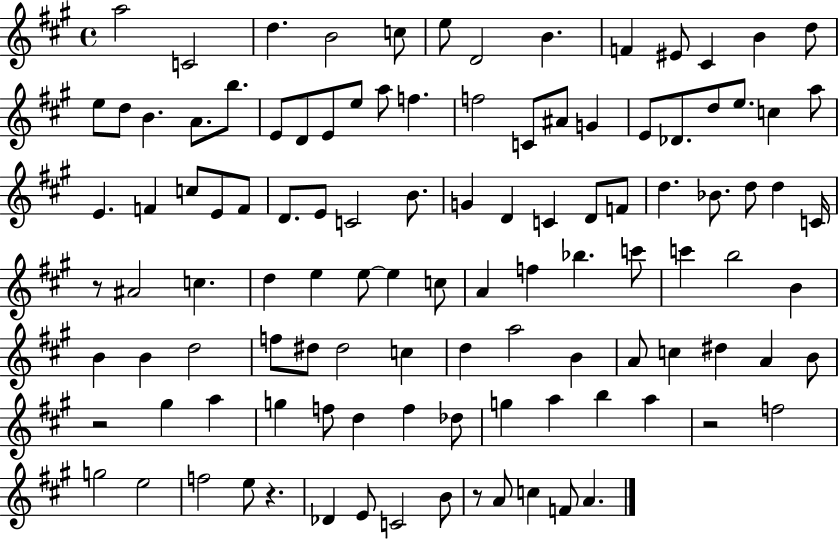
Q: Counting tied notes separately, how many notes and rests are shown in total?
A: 111